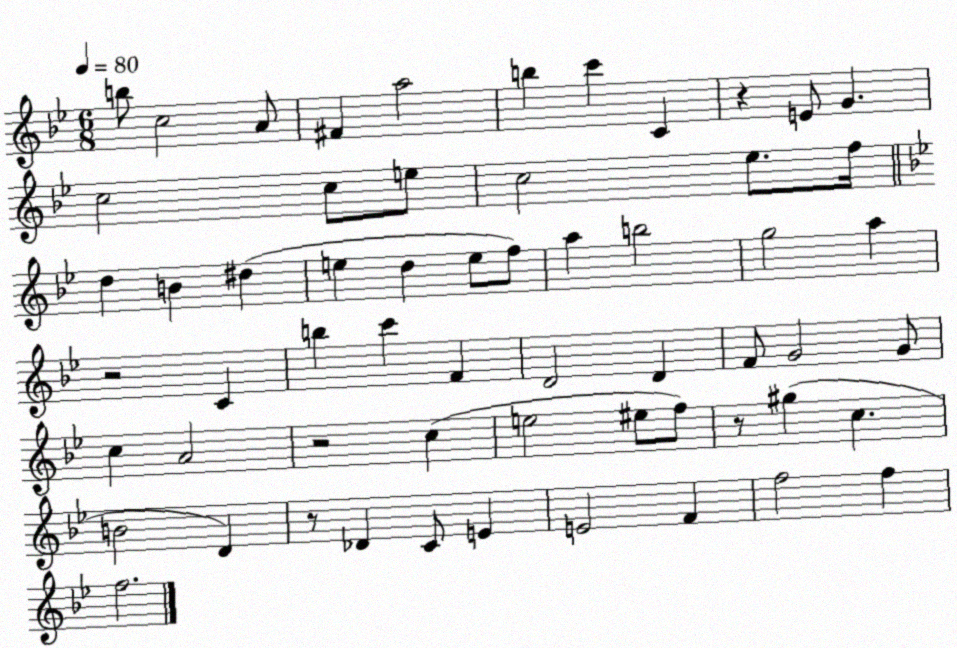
X:1
T:
M:6/8
L:1/8
Q:1/4=80
K:Bb
=b c4 A | ^F2 a4 | =b2 c'2 C2 | z2 =E G3 |
c4 c =e | c4 e3/2 f/2 ||
K:Bb
d2 =B2 (^d2 | =e2 d2 =e f) | a2 =b4 | g4 a2 |
z4 C2 | =b2 c'2 F2 | D4 D2 | F G4 G |
c2 A4 | z4 (c2 | =e4 ^e f) | z (^g2 c3 |
=B4 D2) | z _D2 C =E2 | =E4 F2 | f4 f2 |
f6 |]